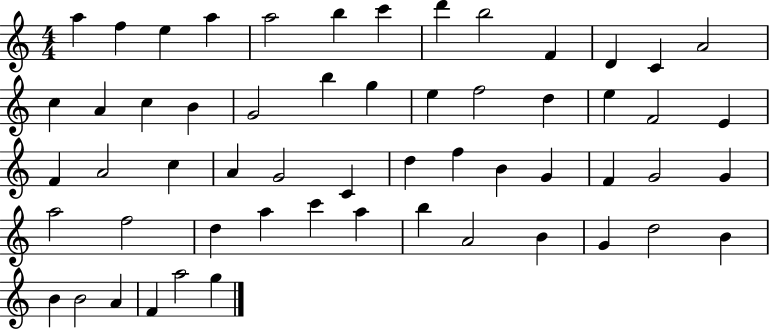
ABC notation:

X:1
T:
M:4/4
L:1/8
K:C
a2 f2 e2 a2 | a4 b2 c'2 | d'2 b4 F2 | D2 C2 A4 |
c2 A2 c2 B2 | G4 b2 g2 | e2 f4 d2 | e2 F4 E2 |
F2 A4 c2 | A2 G4 C2 | d2 f2 B2 G2 | F2 G4 G2 |
a4 f4 | d2 a2 c'2 a2 | b2 A4 B2 | G2 d4 B2 |
B2 B4 A2 | F2 a4 g2 |]